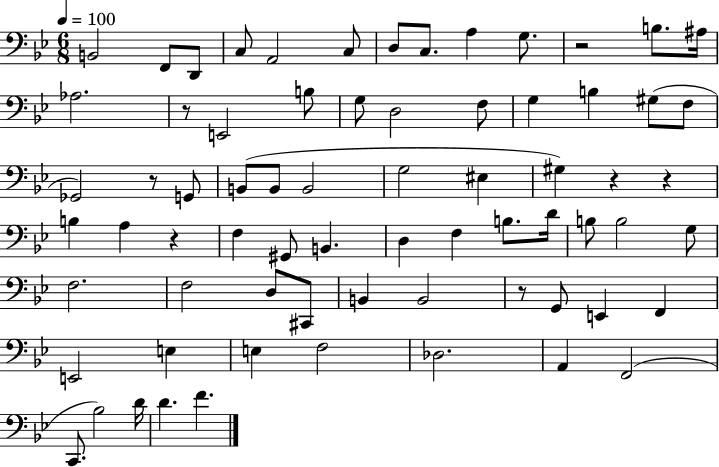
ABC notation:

X:1
T:
M:6/8
L:1/8
Q:1/4=100
K:Bb clef=bass
=B,,4 F,, D,, | C, A,,4 C, | D, C,3/2 A,2 G,3/2 | z4 =B,3/2 ^A,/2 |
_A,6 | z =E,,4 =B, | G, D,4 F, | G,2 =B,2 (^G, F, |
_G,,4) z =G,, | (=B,, =B,, =B,,4 | G,4 ^E,2 | ^G,2) z2 z2 |
=B,2 A,2 z2 | F,2 ^G,, =B,,3 | D,2 F,2 =B,3/2 D/2 | =B, =B,4 G, |
F,6 | F,4 D, ^C,, | =B,,2 =B,,4 | z G,, =E,,2 F,,2 |
=E,,4 =E,2 | =E,2 F,4 | _D,6 | A,,2 (F,,4 |
C,,3/2 B,4) D/2 | D3 F3 |]